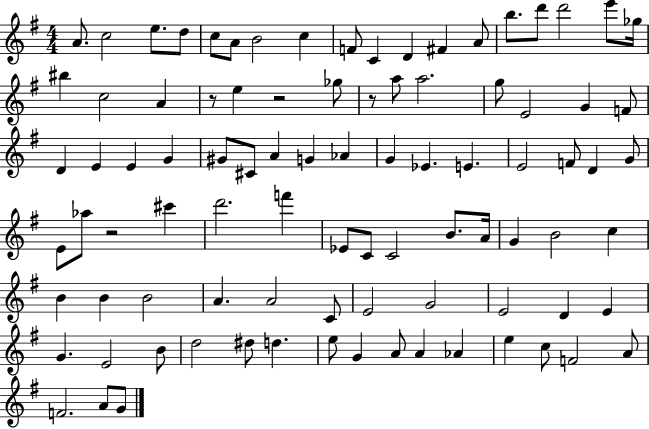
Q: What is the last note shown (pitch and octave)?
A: G4